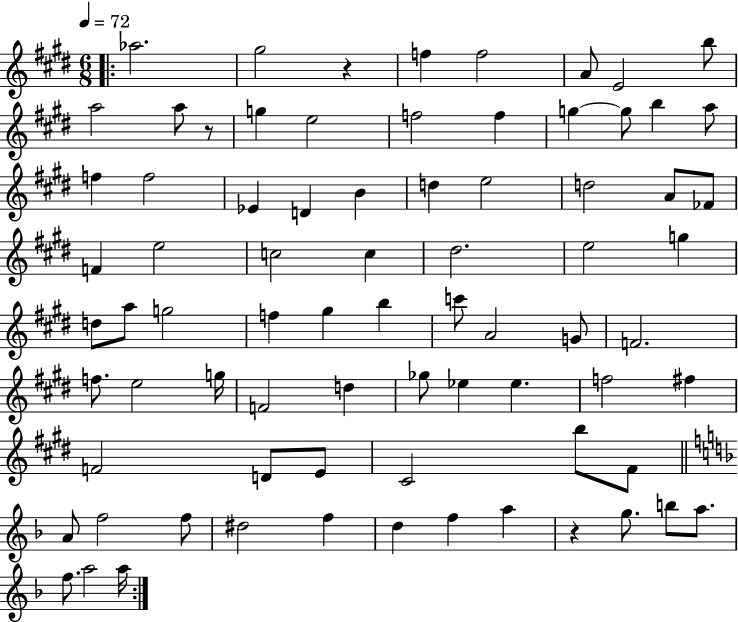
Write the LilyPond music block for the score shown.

{
  \clef treble
  \numericTimeSignature
  \time 6/8
  \key e \major
  \tempo 4 = 72
  \repeat volta 2 { \bar ".|:" aes''2. | gis''2 r4 | f''4 f''2 | a'8 e'2 b''8 | \break a''2 a''8 r8 | g''4 e''2 | f''2 f''4 | g''4~ g''8 b''4 a''8 | \break f''4 f''2 | ees'4 d'4 b'4 | d''4 e''2 | d''2 a'8 fes'8 | \break f'4 e''2 | c''2 c''4 | dis''2. | e''2 g''4 | \break d''8 a''8 g''2 | f''4 gis''4 b''4 | c'''8 a'2 g'8 | f'2. | \break f''8. e''2 g''16 | f'2 d''4 | ges''8 ees''4 ees''4. | f''2 fis''4 | \break f'2 d'8 e'8 | cis'2 b''8 fis'8 | \bar "||" \break \key f \major a'8 f''2 f''8 | dis''2 f''4 | d''4 f''4 a''4 | r4 g''8. b''8 a''8. | \break f''8. a''2 a''16 | }
}